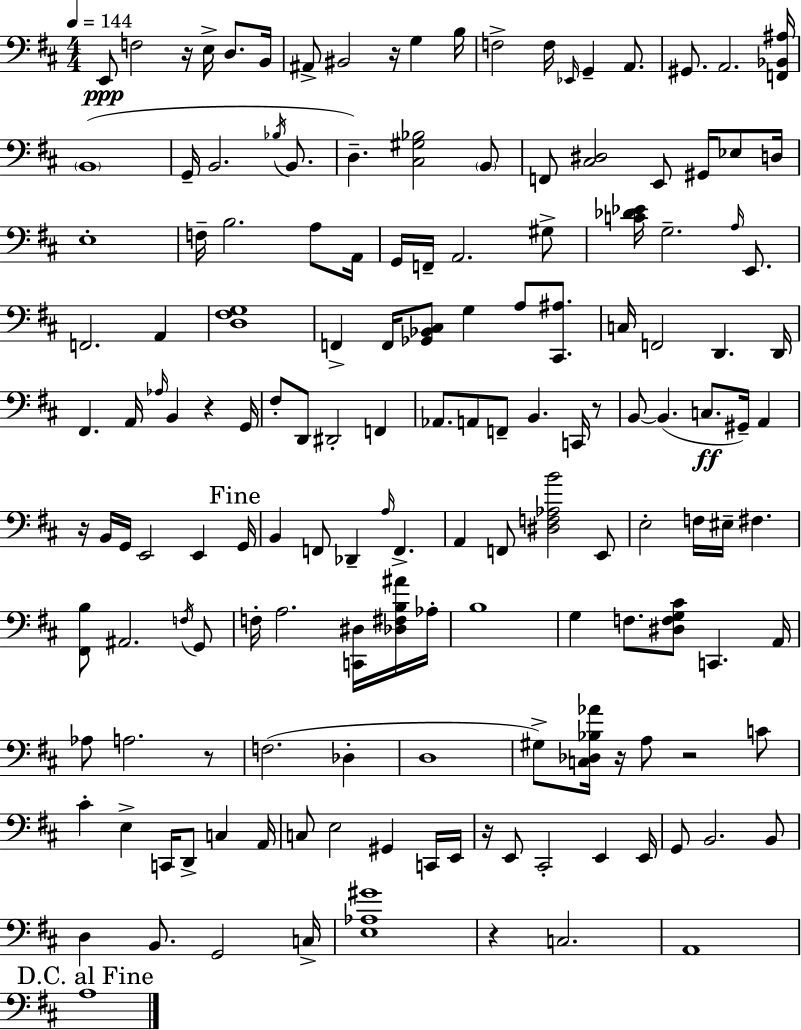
X:1
T:
M:4/4
L:1/8
Q:1/4=144
K:D clef=bass
!ppp!E,, =F,4 z/2 !accent!E,/2 D,3/2 B,,/2 | !accent!^A,, ^B,,4 z/2 G,2 =B,/2 | !accent!=F,4 =F,/2 {_E,,/2} !tenuto!G,,2 A,,3/2 | ^G,,3/2 A,,6 [=F,,_B,,^A,]/2 |
(B,,8 | !tenuto!G,,/2 B,,6 {/_B,/2} =B,,3/2 | !tenuto!D,3) [C,^G,_B,]4 =B,, | =F,, [C,^D,]4 E,, ^G,,/2 _E, =D,/2 |
.E,8 | !tenuto!=F,/2 B,6 A, A,,/2 | G,,/2 !tenuto!=F,,/2 A,,6 !accent!^G, | [=C_D_E]/2 !tenuto!G,6 {A,/2} =E,,3/2 |
=F,,6 A,,2 | [D,F,G,]8 | !accent!=F,,2 =F,,/2 [_G,,_B,,C,] =G,2 A, [C,,^A,]3/2 | =C,/2 =F,,4 D,,3 D,,/2 |
F,,3 A,,/2 {_A,/2} B,,2 z2 G,,/2 | .F, D,, .^D,,4 =F,,2 | _A,,3/2 =A,, !tenuto!=F,, B,,3 =C,,/2 z | B,,- (B,,3 !ff!=C,3/2 !tenuto!^G,,/2) A,,2 |
z/2 B,,/2 G,,/2 E,,4 E,,2 G,,/2 "^Fine"| B,,2 =F,, !tenuto!_D,,2 {A,/2} !accent!=F,,3 | A,,2 =F,, [^D,=F,_A,B]4 E,, | .E,4 =F,/2 !tenuto!^E,/2 ^F,3 |
[F,,B,] ^A,,6 {/=F,/2} G,, | .=F,/2 A,6 [=C,,^D,]/2 [_D,^F,B,^A]/2 ._A,/2 | B,8 | G,2 =F,3/2 [^D,=F,G,C] =C,,3 A,,/2 |
_A, =A,6 z | (=F,6 ._D,2 | D,8 | !accent!^G,) [=C,_D,_B,_A]/2 z/2 =A, z4 =C |
.C2 !accent!E,2 =C,,/2 !accent!D,, =C,2 A,,/2 | =C, E,4 ^G,,2 =C,,/2 E,,/2 | z/2 E,, .C,,4 E,,2 E,,/2 | G,, B,,6 B,, |
D,2 B,,3/2 G,,4 !accent!=C,/2 | [E,_A,^G]8 | z2 =C,6 | A,,8 |
A,8 "^D.C. al Fine"|]